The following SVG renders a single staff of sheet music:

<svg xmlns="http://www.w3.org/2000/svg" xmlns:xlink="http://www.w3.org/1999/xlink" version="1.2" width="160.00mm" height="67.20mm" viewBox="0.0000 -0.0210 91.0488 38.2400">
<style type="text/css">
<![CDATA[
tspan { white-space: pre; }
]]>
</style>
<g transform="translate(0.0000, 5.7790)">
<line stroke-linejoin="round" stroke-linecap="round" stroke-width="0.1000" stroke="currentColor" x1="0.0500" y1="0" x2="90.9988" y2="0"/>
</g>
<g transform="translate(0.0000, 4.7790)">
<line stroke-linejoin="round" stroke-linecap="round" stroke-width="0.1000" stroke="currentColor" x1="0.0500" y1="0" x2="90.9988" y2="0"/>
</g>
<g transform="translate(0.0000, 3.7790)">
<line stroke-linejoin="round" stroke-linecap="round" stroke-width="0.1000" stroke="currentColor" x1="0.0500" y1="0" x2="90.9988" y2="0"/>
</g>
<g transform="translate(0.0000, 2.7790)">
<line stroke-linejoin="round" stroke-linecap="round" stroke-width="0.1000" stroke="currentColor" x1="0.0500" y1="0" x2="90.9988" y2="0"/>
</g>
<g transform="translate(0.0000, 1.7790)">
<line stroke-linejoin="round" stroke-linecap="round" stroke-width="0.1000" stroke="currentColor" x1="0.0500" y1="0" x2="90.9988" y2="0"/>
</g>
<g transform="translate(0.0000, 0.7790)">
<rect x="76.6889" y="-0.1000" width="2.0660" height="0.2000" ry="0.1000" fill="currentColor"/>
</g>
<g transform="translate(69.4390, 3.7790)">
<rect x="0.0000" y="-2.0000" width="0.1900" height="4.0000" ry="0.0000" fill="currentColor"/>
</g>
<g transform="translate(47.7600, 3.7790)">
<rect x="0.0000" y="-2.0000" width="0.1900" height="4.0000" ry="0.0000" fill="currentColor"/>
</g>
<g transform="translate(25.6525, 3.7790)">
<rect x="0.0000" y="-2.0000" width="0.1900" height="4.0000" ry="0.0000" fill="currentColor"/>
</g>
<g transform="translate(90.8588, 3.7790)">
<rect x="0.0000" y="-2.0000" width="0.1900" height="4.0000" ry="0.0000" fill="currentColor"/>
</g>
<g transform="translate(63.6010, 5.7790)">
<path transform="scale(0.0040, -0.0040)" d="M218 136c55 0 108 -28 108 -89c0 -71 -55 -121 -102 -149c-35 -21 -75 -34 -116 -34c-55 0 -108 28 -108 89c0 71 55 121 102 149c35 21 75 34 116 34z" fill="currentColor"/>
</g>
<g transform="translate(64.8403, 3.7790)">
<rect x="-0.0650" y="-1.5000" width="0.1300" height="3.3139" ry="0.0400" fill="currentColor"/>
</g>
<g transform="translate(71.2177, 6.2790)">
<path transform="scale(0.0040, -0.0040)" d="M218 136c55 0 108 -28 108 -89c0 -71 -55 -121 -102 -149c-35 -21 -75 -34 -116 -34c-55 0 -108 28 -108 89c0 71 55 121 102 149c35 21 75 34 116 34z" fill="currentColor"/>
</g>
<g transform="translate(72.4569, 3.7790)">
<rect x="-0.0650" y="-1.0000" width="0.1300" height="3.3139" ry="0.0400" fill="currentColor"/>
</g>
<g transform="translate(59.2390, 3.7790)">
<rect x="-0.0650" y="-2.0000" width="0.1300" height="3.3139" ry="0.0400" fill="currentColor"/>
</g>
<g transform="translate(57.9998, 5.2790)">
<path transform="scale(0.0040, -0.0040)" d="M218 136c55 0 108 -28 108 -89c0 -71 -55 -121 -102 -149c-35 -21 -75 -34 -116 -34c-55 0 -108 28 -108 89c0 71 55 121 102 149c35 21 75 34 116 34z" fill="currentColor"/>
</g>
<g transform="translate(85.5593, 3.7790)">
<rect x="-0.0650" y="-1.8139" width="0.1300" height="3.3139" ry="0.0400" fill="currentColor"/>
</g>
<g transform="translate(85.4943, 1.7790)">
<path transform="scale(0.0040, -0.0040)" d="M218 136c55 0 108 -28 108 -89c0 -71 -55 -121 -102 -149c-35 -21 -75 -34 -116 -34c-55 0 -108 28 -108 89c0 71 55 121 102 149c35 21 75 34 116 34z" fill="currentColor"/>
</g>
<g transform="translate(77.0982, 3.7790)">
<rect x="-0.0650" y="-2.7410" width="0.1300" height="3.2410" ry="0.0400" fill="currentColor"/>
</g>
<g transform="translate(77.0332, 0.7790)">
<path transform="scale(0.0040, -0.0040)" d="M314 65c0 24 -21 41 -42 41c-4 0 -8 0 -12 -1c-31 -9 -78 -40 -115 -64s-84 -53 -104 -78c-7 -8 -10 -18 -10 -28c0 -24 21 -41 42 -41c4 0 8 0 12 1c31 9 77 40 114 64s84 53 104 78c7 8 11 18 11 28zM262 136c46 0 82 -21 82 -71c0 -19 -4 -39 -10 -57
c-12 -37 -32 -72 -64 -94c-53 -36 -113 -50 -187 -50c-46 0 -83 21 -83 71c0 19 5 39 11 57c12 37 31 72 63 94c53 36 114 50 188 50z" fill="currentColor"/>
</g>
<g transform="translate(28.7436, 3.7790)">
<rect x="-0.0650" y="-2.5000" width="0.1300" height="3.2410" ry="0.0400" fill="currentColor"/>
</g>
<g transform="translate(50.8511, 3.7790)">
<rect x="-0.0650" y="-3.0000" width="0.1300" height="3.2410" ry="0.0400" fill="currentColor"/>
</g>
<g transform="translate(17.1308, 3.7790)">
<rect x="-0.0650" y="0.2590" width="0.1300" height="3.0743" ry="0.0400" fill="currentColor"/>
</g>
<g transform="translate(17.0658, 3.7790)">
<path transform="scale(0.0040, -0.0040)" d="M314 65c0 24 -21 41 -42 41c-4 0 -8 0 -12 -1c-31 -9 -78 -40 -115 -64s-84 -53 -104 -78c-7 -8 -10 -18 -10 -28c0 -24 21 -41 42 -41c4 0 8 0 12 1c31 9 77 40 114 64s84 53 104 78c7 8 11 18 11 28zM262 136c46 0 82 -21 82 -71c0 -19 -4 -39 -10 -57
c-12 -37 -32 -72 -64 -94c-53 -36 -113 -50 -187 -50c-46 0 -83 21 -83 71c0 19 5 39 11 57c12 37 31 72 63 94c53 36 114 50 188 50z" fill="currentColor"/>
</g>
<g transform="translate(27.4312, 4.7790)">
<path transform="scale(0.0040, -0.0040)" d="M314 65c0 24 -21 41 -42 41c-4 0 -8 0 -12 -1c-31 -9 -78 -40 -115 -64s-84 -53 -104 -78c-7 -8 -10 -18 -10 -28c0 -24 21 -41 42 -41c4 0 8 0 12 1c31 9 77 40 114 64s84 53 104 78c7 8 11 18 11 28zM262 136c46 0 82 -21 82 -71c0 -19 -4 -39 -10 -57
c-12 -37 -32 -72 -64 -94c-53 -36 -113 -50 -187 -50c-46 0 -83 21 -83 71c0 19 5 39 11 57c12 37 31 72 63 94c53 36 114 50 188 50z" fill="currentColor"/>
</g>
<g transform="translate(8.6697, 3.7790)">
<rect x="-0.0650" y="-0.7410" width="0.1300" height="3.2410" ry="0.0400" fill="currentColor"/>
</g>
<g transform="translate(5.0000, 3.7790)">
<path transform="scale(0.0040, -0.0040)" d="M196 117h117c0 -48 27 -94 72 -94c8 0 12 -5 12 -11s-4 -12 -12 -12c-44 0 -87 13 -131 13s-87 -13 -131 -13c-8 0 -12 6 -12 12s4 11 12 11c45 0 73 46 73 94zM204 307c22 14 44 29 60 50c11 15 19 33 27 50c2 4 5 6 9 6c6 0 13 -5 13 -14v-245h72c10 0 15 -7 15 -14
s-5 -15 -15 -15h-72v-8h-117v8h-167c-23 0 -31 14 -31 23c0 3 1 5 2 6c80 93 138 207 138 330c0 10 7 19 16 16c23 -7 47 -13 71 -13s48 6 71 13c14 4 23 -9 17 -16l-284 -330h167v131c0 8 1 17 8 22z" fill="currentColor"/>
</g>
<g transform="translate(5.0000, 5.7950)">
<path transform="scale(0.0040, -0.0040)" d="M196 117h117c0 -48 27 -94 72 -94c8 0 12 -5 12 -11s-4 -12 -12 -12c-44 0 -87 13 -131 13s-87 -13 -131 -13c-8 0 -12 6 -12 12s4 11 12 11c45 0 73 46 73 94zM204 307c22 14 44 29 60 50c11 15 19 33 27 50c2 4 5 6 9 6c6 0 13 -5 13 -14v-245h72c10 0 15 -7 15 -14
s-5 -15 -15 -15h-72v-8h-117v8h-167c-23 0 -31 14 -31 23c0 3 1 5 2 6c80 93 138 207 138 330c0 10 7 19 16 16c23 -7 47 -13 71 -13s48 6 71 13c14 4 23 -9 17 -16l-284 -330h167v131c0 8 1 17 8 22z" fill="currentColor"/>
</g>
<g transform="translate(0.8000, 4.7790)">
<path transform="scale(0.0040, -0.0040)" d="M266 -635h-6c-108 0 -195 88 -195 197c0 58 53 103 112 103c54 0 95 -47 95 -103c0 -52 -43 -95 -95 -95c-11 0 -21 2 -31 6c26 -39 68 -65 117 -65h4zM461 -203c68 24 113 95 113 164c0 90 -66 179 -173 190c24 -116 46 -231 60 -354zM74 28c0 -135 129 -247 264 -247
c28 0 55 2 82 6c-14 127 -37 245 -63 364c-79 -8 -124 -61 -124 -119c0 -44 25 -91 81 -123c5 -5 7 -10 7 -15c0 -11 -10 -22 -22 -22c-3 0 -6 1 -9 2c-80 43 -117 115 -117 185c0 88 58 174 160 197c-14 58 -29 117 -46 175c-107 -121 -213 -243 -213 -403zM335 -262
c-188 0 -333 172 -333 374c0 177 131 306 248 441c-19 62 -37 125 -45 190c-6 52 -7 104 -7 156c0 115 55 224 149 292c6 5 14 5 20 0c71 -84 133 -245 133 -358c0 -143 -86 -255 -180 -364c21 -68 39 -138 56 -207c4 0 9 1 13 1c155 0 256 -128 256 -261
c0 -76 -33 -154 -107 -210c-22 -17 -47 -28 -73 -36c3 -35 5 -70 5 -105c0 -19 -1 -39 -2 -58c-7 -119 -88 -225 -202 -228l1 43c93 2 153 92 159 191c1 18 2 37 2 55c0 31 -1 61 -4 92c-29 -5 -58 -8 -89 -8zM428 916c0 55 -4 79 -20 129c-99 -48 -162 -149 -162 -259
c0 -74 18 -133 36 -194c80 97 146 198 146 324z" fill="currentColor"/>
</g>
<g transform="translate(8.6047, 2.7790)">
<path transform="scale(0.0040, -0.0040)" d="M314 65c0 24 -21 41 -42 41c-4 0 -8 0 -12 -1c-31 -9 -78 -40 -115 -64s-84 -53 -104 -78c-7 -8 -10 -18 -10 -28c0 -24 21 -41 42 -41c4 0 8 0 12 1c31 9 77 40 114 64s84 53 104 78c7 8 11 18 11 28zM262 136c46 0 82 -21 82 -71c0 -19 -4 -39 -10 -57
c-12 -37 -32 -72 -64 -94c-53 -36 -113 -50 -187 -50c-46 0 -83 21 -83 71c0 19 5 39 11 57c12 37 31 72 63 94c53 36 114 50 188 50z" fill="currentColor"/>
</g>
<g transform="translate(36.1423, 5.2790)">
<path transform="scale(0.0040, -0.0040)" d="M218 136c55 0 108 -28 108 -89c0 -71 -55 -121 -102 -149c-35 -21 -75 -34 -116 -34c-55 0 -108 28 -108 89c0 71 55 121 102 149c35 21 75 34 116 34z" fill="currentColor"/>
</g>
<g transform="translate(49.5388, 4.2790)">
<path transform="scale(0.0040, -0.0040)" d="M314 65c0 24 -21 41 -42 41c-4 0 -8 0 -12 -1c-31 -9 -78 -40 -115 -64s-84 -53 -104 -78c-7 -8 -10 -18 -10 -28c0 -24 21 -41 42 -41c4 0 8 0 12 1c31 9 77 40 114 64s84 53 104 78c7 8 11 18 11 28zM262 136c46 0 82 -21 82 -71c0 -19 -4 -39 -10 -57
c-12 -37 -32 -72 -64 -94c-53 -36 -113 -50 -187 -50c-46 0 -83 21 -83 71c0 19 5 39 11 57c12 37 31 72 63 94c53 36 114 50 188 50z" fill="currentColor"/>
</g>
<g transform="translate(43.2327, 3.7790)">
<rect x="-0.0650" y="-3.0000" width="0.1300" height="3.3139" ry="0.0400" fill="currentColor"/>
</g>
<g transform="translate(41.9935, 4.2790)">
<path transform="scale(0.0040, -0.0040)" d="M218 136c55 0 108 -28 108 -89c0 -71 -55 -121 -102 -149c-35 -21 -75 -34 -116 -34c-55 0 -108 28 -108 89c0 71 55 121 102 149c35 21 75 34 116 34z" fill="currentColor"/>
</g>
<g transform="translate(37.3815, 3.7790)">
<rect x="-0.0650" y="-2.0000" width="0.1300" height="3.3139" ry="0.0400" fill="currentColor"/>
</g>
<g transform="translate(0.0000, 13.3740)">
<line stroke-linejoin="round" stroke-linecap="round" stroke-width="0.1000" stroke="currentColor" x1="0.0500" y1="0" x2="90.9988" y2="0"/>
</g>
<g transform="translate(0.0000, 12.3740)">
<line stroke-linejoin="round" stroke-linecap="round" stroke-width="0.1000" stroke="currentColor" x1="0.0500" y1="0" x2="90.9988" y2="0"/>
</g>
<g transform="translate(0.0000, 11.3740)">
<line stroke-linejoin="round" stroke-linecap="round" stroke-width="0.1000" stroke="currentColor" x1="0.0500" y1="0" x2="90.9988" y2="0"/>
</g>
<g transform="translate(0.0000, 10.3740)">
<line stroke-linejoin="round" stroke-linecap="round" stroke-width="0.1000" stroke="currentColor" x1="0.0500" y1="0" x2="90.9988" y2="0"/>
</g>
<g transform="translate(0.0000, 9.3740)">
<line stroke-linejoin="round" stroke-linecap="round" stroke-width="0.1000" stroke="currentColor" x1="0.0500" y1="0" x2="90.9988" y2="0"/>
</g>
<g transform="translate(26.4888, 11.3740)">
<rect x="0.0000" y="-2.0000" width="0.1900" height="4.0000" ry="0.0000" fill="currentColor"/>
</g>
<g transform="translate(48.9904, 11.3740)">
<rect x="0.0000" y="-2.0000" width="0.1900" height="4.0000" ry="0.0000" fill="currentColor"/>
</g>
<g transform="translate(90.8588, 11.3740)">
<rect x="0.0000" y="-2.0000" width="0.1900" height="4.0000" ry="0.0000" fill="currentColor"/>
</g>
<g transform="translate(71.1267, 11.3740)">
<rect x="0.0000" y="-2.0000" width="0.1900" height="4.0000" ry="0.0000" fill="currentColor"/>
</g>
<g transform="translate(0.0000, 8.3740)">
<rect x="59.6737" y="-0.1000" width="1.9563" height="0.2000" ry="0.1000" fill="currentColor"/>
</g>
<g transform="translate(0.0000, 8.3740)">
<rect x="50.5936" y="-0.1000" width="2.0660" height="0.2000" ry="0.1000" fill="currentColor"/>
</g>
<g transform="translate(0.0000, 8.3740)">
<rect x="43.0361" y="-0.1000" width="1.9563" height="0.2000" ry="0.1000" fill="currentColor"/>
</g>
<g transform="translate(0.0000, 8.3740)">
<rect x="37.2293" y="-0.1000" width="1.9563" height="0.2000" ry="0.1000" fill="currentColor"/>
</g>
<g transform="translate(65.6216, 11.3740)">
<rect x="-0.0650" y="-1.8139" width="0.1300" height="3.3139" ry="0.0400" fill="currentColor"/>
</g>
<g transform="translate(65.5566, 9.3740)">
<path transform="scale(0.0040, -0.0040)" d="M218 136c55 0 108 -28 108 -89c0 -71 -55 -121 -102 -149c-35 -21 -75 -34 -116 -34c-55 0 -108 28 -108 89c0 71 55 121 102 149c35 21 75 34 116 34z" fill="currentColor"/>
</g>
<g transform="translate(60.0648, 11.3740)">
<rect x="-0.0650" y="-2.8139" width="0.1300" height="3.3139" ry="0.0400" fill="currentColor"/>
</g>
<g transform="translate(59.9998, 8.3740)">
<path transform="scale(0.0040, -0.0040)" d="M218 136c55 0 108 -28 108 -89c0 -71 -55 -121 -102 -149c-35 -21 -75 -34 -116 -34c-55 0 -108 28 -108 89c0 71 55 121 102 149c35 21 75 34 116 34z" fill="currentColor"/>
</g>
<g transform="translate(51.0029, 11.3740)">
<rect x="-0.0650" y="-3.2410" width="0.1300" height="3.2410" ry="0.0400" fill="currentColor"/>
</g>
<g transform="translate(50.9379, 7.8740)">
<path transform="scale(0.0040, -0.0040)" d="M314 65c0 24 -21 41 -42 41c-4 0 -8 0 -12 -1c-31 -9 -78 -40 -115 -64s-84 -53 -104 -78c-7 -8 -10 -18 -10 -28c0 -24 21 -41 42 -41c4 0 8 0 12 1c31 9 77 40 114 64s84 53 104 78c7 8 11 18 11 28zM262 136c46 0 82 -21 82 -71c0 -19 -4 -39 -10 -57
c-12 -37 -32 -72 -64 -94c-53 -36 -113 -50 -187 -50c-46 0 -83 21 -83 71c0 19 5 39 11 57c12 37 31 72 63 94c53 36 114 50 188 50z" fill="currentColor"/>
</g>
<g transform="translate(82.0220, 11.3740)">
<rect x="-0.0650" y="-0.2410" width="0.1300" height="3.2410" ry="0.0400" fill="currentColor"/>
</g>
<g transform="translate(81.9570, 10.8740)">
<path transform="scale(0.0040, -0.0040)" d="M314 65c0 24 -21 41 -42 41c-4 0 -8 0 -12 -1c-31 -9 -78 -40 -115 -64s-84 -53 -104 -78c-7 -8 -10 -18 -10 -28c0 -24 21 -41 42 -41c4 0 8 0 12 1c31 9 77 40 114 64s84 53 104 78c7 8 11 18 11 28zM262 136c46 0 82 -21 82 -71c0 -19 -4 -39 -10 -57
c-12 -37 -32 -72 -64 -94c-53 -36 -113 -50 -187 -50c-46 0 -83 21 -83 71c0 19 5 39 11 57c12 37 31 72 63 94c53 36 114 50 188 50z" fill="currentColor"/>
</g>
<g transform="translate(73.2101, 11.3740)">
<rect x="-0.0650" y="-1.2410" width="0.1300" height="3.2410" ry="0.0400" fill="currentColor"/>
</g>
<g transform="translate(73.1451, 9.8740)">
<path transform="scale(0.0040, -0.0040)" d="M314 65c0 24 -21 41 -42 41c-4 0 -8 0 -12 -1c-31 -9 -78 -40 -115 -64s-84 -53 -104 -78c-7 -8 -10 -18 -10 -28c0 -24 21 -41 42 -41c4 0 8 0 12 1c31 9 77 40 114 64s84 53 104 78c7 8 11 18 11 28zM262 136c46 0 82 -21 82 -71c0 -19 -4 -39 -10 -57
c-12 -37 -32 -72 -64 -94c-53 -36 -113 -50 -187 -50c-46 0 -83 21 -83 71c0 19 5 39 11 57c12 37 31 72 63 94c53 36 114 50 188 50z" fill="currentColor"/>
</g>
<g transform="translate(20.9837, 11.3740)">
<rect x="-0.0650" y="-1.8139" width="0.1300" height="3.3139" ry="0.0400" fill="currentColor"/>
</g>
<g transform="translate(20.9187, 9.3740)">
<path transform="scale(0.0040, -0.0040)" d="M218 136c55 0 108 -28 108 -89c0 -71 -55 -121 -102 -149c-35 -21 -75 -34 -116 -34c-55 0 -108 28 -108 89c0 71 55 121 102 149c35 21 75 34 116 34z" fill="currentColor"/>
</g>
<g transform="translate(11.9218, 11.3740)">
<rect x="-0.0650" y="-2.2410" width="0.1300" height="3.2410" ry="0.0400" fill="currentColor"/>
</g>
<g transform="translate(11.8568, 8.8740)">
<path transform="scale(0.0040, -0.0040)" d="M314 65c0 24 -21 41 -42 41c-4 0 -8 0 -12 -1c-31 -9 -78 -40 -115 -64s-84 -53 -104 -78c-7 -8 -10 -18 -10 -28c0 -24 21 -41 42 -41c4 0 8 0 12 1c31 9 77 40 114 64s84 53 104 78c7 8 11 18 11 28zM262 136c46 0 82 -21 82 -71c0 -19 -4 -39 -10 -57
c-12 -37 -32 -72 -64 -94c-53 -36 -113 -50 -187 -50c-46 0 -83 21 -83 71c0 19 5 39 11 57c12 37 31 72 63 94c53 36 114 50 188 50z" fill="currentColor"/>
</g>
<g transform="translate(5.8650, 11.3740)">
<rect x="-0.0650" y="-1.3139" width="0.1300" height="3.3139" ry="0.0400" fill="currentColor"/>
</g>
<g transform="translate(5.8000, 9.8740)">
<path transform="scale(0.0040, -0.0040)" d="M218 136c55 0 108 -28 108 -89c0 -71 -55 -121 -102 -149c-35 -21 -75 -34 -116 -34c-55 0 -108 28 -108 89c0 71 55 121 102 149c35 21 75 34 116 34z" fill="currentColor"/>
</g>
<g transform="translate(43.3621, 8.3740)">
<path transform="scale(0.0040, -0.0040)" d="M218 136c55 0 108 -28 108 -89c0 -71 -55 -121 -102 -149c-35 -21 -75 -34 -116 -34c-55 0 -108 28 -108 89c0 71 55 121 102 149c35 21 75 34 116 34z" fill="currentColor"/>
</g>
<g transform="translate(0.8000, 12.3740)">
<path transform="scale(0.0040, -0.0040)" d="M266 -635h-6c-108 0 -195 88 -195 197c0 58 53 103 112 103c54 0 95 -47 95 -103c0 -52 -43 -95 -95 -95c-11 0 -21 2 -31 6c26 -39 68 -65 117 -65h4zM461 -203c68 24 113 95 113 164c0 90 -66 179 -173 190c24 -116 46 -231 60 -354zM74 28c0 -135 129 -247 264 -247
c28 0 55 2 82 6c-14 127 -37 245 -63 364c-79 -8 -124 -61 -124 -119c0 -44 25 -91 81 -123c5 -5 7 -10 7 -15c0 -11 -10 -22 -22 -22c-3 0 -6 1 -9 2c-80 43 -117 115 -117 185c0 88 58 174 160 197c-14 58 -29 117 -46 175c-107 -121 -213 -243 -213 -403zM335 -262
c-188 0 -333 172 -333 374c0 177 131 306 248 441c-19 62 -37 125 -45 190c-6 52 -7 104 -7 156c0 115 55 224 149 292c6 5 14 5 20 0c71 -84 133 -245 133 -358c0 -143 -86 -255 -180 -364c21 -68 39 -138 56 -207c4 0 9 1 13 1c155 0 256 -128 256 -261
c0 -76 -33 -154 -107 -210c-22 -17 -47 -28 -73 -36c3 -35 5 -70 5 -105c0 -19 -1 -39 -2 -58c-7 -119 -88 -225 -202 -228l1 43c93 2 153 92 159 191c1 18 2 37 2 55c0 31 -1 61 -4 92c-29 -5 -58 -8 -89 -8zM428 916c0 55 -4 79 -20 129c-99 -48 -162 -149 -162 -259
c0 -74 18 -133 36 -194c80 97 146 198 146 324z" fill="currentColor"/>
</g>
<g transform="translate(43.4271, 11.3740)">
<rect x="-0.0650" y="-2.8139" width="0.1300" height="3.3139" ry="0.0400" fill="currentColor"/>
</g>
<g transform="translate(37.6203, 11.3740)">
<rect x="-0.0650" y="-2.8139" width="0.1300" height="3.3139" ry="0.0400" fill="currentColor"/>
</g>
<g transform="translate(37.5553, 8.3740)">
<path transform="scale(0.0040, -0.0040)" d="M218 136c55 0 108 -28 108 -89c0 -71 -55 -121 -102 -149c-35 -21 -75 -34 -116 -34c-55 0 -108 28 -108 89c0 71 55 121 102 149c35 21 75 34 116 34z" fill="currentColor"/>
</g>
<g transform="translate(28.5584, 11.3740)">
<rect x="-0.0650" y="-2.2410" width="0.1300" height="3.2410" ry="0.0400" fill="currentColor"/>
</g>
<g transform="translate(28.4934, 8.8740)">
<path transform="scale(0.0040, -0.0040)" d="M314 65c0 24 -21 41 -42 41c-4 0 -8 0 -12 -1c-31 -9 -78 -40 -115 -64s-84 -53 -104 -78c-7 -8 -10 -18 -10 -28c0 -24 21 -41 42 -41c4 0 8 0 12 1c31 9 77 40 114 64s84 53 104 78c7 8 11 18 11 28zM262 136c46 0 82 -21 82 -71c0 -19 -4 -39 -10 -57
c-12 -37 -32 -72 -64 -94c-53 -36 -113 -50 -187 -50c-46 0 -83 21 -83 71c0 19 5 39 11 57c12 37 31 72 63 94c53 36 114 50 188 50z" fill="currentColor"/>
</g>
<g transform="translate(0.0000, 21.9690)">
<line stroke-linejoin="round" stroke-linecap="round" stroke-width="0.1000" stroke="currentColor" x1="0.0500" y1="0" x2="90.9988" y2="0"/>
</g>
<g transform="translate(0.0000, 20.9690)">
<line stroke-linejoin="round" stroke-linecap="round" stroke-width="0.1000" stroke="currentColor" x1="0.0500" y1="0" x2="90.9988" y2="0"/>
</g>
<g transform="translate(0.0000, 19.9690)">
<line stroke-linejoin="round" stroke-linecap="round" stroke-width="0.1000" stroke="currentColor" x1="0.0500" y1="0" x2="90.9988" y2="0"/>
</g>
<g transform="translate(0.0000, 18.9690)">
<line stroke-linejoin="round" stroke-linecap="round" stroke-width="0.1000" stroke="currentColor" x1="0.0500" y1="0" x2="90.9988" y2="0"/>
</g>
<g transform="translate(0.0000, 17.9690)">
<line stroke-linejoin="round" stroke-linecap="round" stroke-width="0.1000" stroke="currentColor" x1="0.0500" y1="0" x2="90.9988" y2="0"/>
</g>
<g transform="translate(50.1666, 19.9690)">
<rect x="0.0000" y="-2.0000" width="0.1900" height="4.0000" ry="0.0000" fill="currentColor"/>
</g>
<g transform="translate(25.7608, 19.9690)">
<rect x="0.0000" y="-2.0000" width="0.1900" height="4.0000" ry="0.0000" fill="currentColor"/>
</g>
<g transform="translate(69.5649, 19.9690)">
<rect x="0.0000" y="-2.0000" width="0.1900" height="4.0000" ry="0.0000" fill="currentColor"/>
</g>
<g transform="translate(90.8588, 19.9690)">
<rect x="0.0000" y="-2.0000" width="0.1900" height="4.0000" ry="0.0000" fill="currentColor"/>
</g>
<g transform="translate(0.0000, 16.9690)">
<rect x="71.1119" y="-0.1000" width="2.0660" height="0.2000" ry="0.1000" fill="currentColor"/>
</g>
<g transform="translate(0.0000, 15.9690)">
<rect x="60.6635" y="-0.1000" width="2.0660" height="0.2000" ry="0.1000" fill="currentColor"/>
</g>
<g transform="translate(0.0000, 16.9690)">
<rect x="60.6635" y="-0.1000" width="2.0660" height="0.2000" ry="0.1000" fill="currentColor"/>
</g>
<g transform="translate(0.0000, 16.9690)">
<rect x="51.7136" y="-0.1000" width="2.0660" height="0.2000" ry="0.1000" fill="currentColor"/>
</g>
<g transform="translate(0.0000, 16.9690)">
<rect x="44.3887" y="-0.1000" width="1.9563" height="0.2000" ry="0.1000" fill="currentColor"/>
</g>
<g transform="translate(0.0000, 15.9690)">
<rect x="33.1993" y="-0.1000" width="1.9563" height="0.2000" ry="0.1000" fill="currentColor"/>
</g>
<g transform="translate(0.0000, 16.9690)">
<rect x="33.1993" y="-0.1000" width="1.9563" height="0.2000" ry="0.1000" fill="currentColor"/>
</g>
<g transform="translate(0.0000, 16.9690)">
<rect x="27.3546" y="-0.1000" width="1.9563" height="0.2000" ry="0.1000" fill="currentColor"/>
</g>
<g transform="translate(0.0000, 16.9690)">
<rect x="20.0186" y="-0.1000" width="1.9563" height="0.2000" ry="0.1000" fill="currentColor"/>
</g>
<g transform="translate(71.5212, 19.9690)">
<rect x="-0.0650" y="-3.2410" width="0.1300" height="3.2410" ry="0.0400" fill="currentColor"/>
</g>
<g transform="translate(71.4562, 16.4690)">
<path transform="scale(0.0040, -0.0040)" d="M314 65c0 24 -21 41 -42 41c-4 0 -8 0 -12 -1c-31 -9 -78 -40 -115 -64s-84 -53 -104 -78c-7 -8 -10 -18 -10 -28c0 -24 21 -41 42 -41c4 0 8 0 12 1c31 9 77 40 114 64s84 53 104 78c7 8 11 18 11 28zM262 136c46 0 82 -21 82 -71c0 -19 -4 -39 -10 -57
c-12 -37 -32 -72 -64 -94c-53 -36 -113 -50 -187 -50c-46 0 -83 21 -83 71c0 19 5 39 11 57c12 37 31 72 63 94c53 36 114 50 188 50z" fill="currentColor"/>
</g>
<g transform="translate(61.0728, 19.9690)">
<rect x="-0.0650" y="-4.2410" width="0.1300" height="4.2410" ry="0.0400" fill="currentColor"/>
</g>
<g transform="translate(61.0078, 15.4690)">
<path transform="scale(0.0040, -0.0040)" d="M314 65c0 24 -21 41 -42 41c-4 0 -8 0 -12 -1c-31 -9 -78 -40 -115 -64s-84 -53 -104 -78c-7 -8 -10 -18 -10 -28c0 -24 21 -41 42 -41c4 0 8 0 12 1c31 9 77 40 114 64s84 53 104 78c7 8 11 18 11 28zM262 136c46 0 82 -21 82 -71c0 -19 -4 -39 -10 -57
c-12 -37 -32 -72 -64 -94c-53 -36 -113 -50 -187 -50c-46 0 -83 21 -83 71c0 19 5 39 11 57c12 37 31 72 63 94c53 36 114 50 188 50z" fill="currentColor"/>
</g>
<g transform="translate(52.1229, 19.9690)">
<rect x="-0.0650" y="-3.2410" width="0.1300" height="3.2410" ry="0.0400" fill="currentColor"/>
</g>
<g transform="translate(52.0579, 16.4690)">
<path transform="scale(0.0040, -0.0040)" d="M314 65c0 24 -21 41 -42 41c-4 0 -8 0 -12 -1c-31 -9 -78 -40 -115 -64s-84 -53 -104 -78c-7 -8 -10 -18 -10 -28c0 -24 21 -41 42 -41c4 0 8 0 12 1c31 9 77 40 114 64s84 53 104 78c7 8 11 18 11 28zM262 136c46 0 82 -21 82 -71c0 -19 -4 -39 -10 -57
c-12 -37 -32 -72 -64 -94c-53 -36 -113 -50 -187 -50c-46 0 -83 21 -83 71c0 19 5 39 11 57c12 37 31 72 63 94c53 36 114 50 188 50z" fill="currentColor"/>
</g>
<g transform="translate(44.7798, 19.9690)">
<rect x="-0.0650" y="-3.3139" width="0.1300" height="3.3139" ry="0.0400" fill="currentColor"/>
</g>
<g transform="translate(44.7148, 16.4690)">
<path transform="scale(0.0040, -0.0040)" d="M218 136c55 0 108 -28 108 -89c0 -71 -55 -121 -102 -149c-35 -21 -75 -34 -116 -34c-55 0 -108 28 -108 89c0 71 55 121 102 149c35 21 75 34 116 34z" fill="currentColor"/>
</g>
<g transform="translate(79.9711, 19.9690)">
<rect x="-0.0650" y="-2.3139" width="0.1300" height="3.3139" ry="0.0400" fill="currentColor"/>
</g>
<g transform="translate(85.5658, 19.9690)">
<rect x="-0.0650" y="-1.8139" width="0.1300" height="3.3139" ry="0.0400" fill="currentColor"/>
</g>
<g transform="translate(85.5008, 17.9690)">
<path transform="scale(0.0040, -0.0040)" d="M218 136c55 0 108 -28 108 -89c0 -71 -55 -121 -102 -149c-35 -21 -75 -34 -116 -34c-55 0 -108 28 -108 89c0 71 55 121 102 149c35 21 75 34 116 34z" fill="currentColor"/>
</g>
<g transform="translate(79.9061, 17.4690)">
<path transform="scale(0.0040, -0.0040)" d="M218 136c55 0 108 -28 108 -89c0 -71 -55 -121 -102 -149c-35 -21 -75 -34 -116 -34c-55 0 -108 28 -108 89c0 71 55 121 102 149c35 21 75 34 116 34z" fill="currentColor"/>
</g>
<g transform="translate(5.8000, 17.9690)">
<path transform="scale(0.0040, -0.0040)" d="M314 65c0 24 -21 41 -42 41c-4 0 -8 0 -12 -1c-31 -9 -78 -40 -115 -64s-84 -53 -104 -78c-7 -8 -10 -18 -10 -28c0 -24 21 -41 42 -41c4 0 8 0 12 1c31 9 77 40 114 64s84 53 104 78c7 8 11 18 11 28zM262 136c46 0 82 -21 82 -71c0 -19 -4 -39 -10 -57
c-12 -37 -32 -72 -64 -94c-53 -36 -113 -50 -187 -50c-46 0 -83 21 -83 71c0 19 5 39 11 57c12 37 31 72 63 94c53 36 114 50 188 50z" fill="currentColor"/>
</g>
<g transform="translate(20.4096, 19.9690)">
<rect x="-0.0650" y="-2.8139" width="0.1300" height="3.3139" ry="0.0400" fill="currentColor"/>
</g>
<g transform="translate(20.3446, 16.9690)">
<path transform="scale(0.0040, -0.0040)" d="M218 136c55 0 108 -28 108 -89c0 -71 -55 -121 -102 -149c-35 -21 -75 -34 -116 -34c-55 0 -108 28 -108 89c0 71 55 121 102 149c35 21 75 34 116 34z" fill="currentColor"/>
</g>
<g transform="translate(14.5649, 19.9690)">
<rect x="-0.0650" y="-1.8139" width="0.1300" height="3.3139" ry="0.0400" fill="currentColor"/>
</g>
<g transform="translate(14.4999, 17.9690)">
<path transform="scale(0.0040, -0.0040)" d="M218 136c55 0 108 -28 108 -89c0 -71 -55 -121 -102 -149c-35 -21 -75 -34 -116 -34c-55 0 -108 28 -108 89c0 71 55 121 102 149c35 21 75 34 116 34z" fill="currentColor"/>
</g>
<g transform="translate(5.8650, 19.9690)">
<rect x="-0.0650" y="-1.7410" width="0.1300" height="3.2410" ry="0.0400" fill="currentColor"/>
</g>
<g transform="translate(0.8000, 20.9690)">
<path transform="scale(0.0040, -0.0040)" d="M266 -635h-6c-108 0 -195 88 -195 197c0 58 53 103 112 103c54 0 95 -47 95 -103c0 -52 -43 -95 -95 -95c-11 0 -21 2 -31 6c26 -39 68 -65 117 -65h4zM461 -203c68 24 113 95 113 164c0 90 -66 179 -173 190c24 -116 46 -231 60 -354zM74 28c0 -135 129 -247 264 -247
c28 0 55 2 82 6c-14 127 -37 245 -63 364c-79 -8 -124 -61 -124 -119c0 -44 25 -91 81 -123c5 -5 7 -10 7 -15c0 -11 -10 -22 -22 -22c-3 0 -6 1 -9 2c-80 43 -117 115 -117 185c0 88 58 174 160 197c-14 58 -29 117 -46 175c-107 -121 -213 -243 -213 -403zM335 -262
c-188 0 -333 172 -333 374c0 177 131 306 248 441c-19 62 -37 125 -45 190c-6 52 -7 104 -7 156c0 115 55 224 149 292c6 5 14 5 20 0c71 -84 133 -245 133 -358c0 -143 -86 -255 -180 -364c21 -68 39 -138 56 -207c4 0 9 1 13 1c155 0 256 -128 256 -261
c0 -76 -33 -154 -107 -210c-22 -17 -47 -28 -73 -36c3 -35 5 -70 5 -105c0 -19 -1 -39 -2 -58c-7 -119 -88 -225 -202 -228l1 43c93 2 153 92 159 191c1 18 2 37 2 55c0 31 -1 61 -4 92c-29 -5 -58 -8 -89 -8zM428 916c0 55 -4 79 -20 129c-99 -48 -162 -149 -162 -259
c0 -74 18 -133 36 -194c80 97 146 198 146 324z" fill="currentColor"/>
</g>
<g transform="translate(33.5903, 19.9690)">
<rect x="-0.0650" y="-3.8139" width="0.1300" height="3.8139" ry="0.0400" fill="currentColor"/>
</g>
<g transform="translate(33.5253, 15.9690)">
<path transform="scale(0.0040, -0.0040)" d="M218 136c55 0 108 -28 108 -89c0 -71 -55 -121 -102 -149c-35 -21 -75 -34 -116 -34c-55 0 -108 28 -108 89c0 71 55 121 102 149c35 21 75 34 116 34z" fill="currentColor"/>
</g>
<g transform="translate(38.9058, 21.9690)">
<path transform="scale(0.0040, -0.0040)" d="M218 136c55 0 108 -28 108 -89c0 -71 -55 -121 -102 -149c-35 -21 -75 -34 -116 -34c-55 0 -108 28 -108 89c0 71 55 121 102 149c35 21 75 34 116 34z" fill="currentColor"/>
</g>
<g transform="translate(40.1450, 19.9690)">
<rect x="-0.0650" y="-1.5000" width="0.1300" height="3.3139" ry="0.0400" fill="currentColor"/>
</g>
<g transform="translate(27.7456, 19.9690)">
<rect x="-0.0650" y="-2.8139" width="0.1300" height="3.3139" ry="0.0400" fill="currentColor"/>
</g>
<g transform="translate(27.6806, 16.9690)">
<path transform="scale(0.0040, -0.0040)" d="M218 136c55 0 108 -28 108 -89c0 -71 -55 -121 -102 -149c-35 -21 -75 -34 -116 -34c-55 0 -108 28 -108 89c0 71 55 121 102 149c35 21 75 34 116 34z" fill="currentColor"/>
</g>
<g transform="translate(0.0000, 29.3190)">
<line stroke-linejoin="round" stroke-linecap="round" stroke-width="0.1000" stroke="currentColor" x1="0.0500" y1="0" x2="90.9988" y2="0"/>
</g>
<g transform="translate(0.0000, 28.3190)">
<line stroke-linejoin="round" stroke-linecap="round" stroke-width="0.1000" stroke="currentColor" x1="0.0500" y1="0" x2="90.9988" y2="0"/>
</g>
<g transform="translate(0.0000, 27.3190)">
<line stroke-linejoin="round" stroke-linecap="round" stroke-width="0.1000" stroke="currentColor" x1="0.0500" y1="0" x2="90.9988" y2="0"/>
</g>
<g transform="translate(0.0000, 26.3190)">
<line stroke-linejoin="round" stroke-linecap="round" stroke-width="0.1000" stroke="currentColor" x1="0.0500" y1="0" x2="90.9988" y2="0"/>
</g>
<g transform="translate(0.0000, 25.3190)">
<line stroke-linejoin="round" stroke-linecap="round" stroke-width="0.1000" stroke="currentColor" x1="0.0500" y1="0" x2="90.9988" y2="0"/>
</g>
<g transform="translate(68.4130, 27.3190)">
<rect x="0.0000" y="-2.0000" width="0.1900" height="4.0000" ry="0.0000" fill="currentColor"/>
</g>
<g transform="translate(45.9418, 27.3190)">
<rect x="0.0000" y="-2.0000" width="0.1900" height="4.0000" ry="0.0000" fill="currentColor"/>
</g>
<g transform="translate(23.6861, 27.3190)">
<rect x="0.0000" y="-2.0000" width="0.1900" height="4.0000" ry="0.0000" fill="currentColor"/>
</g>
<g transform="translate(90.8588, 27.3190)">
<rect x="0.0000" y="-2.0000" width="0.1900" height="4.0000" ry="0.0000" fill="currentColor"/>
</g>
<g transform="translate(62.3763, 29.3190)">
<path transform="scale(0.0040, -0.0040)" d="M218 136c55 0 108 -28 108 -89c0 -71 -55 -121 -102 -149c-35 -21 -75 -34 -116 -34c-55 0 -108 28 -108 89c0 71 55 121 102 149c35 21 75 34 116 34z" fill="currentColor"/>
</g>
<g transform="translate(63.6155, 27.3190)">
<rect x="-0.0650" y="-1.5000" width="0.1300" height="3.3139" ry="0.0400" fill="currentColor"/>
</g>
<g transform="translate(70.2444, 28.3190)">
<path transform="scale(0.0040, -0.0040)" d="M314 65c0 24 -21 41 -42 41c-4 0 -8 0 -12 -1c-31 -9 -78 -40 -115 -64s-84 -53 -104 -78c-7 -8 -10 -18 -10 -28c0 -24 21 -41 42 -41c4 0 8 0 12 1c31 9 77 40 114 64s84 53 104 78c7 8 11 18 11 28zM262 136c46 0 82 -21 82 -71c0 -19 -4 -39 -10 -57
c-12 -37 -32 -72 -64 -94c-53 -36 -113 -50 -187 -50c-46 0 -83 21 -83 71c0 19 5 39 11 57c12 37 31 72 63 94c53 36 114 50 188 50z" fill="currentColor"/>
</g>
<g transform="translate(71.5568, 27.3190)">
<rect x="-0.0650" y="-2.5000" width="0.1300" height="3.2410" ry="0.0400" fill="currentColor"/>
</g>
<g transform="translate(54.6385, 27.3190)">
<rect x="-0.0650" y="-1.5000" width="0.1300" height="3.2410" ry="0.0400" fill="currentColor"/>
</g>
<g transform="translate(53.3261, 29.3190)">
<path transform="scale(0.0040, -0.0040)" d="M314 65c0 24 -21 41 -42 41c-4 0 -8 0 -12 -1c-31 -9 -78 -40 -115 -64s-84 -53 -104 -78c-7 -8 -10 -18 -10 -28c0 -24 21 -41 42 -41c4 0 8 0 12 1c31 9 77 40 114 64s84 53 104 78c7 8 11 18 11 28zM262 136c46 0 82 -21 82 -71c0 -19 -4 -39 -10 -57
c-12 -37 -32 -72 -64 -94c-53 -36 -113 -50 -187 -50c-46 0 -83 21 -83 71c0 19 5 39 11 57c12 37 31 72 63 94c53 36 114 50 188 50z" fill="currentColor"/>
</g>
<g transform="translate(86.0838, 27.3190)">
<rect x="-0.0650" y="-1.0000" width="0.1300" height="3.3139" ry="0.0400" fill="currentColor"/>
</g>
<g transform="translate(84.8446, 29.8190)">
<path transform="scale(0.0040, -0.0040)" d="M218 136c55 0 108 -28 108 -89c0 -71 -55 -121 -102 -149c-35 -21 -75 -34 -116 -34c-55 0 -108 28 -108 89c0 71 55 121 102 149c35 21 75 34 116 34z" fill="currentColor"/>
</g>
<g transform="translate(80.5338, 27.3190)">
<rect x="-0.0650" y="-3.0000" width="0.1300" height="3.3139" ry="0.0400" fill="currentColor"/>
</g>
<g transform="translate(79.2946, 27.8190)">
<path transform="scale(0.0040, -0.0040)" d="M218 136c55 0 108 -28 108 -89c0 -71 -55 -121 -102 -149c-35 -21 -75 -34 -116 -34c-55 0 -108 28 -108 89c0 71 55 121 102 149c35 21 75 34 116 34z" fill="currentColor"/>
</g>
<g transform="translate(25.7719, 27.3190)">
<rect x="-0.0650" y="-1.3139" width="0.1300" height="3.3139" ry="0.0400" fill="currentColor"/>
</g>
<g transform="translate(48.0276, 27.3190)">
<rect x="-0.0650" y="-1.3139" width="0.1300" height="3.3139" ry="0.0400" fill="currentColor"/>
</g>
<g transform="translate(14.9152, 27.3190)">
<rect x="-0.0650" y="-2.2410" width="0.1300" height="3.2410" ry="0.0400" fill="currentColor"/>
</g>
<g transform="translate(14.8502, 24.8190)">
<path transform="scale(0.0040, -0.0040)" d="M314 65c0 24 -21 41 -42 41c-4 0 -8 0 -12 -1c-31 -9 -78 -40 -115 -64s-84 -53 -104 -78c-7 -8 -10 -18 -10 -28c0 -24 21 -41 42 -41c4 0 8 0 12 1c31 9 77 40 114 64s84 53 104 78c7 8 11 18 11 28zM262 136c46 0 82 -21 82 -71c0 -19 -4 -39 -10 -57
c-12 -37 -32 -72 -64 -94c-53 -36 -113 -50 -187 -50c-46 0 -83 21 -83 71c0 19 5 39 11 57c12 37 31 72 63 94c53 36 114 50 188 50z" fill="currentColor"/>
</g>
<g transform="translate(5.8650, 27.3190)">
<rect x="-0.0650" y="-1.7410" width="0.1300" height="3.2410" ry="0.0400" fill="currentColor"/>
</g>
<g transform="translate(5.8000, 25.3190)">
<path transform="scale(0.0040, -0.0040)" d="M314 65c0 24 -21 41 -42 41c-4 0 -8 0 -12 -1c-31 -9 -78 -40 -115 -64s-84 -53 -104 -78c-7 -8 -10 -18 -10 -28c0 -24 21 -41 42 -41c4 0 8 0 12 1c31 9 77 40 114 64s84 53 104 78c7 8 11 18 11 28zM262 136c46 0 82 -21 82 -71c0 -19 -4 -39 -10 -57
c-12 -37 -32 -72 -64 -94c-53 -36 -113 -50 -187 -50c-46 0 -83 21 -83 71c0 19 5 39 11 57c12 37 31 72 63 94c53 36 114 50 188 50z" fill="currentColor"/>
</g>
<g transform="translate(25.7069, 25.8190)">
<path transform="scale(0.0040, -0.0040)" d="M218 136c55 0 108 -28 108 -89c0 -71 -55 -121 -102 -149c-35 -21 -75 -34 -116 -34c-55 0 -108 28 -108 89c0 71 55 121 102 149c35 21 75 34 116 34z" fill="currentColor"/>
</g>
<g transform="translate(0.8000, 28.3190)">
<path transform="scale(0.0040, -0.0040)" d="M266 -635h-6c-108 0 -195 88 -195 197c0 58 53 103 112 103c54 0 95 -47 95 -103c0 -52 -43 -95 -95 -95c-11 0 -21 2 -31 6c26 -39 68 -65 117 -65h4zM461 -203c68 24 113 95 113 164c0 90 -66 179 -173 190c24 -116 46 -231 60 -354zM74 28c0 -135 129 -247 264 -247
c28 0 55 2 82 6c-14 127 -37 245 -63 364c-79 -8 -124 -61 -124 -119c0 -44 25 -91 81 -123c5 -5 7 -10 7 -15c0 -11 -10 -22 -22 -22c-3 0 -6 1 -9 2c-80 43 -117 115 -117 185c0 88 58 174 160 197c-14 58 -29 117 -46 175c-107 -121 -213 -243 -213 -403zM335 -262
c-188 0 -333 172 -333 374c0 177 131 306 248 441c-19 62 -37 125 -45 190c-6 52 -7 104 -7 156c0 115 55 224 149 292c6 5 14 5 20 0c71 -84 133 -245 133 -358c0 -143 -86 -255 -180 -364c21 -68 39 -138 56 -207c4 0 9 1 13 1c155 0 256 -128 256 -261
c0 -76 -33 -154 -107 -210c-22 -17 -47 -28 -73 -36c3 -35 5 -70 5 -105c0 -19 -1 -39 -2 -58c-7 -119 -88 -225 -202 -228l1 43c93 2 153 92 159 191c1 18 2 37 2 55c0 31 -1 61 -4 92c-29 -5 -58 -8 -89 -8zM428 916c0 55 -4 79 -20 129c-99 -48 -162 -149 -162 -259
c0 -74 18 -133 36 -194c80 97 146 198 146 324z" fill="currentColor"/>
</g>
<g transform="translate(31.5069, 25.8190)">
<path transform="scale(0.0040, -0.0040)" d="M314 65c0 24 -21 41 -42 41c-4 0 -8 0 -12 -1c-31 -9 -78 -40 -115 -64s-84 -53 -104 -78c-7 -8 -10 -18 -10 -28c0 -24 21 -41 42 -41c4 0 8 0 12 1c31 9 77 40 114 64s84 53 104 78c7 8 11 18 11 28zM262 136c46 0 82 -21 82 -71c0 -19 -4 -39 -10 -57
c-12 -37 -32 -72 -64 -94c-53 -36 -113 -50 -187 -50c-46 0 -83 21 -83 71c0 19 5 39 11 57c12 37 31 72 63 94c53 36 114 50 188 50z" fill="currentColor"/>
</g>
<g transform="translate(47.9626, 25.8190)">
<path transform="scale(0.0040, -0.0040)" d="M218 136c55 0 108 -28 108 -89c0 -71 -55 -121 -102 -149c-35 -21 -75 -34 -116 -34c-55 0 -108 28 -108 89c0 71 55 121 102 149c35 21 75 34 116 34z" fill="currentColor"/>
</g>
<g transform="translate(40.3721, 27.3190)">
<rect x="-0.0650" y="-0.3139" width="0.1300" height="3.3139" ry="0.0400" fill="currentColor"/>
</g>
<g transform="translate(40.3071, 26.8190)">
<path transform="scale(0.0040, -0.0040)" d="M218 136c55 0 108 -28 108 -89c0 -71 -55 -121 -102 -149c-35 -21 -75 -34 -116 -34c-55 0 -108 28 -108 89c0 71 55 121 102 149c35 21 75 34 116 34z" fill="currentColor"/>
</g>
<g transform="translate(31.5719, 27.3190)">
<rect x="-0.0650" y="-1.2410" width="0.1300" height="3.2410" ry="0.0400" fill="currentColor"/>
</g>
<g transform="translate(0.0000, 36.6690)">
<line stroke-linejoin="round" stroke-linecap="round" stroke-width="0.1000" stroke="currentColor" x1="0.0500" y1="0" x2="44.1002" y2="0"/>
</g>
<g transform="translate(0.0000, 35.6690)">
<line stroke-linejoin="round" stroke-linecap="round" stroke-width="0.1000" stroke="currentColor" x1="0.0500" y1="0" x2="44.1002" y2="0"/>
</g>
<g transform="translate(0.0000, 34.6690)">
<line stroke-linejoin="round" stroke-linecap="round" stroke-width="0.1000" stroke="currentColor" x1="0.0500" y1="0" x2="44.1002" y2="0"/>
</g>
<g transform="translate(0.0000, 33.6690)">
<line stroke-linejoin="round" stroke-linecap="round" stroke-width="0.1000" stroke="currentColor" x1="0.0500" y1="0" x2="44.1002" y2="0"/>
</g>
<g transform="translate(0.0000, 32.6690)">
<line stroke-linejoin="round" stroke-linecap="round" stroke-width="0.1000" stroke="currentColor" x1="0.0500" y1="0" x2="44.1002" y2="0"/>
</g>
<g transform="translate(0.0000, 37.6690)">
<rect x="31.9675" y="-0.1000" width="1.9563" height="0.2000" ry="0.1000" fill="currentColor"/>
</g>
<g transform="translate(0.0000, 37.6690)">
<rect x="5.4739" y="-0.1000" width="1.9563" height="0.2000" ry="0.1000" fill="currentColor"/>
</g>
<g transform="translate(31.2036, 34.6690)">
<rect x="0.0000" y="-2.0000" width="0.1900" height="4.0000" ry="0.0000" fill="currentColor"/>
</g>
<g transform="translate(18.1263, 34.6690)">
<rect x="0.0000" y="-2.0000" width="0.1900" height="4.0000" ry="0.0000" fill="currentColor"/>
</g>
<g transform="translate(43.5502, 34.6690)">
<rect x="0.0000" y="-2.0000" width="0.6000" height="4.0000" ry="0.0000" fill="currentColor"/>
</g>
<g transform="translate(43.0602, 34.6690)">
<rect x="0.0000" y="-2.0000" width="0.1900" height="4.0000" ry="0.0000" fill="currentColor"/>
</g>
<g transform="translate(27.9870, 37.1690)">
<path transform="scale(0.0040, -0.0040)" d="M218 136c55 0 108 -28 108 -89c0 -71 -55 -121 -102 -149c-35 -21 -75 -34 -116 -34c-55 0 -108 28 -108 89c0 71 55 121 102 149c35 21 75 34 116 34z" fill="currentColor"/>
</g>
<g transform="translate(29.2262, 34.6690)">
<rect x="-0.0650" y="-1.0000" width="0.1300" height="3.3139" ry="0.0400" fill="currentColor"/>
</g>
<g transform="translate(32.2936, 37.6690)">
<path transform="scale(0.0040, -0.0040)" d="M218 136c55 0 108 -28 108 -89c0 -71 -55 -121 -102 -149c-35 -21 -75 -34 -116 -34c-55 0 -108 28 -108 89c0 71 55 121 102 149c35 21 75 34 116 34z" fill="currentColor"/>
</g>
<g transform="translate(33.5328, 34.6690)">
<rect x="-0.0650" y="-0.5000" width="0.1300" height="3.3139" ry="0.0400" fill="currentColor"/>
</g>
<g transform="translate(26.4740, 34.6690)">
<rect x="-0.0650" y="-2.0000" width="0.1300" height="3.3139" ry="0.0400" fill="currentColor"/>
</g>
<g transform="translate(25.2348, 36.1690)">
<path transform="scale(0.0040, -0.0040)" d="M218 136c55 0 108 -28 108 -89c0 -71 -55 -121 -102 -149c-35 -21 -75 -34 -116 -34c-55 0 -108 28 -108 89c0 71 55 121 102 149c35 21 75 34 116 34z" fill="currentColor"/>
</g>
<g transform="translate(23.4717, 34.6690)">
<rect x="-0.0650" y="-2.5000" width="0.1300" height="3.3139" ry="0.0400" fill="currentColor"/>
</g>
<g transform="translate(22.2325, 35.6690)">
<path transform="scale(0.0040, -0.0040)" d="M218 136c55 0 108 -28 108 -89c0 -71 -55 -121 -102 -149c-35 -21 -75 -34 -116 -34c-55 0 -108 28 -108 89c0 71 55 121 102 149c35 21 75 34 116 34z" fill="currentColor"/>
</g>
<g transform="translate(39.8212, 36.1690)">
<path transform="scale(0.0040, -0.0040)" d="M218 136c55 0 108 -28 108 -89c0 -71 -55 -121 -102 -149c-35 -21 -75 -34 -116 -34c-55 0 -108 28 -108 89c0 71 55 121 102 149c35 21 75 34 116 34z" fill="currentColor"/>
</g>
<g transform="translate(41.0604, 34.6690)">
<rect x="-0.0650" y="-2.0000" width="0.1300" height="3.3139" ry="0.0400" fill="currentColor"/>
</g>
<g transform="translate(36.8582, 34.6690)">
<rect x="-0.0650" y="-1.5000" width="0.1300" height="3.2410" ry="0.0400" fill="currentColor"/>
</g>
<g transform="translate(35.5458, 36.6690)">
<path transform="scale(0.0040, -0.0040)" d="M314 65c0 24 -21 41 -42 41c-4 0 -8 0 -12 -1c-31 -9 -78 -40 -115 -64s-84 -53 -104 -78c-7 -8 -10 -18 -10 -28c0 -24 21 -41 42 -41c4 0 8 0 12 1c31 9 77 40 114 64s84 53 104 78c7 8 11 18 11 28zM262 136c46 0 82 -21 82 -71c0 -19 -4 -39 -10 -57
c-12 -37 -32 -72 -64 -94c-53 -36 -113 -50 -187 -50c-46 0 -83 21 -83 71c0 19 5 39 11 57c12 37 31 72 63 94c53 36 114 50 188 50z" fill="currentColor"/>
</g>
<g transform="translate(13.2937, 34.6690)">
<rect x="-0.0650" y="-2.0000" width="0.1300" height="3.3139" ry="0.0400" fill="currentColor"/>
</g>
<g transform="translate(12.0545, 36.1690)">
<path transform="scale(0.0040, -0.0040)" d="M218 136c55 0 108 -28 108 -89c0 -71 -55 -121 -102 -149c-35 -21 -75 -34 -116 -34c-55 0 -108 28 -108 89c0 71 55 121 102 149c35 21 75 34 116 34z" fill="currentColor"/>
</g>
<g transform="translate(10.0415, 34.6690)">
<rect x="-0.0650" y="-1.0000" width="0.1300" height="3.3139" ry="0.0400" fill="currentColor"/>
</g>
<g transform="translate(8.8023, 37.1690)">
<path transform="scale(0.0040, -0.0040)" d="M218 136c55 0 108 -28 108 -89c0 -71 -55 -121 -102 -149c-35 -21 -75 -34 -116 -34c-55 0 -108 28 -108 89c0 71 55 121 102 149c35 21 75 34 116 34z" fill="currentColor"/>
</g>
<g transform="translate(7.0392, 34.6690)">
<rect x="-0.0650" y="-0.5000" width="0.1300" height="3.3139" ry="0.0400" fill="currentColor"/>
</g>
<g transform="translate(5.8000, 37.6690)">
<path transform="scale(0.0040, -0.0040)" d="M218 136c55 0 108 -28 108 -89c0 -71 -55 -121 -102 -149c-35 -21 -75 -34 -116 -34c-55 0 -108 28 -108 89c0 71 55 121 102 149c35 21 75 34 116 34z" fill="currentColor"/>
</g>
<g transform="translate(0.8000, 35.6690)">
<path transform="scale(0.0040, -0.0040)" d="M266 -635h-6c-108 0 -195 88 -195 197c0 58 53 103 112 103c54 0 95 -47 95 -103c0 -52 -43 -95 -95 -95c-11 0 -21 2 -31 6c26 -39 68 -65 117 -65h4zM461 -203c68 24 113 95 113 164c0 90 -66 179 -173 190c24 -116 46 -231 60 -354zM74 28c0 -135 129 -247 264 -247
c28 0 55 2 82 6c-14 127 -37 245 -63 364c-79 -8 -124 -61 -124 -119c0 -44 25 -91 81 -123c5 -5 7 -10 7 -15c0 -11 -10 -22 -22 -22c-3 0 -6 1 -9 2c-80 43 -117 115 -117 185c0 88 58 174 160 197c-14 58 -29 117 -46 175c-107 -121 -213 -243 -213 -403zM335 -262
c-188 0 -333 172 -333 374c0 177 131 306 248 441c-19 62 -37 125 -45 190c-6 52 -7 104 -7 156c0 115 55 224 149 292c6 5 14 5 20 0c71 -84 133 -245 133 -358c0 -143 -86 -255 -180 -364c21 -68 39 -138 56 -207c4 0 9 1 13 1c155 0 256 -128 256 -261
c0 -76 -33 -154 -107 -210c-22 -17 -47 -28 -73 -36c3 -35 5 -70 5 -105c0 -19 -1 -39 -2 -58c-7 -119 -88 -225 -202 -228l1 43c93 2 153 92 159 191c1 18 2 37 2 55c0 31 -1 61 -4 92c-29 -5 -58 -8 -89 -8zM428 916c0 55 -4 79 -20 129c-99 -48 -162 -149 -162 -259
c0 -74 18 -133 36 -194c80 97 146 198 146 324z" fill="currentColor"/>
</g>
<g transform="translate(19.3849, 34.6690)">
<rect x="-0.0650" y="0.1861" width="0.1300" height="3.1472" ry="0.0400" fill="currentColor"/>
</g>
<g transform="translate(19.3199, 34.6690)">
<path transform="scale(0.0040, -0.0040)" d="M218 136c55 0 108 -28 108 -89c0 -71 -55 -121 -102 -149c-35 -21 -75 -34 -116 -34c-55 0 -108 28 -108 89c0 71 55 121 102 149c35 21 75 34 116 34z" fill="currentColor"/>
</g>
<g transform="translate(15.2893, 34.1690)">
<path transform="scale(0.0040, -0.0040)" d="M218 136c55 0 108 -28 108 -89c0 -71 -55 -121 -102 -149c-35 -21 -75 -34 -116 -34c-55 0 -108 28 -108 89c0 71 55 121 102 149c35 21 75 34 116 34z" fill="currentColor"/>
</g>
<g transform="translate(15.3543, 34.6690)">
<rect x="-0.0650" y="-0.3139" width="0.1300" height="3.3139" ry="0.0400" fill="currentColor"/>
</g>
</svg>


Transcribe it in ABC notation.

X:1
T:
M:4/4
L:1/8
K:C
d4 B4 | G4 F2 A2 | A4 F2 E2 | D2 a4 f2 |
e2 g4 f2 | g4 a2 a2 | b4 a2 f2 | e4 c4 |
f4 f2 a2 | a2 c'2 E2 b2 | b4 d'4 | b4 g2 f2 |
f4 g4 | e2 e4 c2 | e2 E4 E2 | G4 A2 D2 |
C2 D2 F2 c2 | B2 G2 F2 D2 | C2 E4 F2 |]